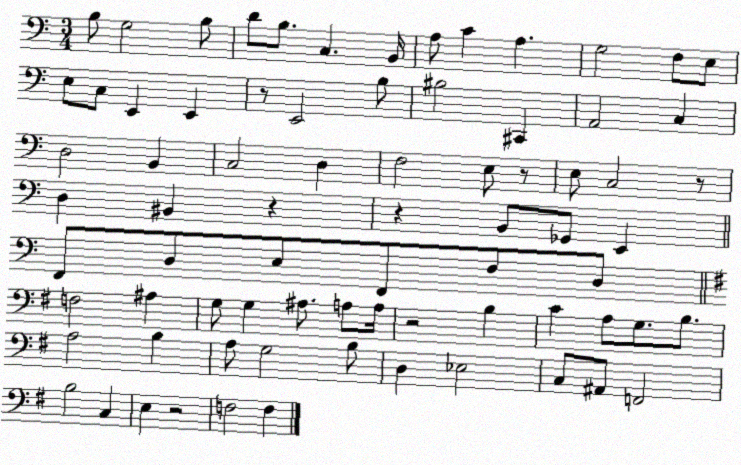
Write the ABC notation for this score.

X:1
T:
M:3/4
L:1/8
K:C clef=bass
B, G,4 B, | D B,3/2 C,3 B,,/2 | A, C2 A,3 | G,4 F, E, |
E, C, E,,2 E,,2 | z E,,4 B, | ^B,4 ^C,,2 | A,,4 C,2 |
D,4 B,,2 | C,4 D,2 | F,4 E, z | E, C,4 z |
D,2 ^B,,2 z2 | z2 B,, _G,, E,,2 ||
K:C clef=bass
F,, D, E, F,, F, D, ||
K:Em clef=bass
=F,4 ^A,2 | G, G,2 ^A,3/2 =A, =A,/2 | z4 B,2 | C2 A, G,3/2 B,3/2 |
A,4 B,2 | A, G,4 B, | D,2 _E,4 | C, ^A,, =F,,4 |
B,4 C,2 | E,2 z4 | =F,4 =F,2 |]